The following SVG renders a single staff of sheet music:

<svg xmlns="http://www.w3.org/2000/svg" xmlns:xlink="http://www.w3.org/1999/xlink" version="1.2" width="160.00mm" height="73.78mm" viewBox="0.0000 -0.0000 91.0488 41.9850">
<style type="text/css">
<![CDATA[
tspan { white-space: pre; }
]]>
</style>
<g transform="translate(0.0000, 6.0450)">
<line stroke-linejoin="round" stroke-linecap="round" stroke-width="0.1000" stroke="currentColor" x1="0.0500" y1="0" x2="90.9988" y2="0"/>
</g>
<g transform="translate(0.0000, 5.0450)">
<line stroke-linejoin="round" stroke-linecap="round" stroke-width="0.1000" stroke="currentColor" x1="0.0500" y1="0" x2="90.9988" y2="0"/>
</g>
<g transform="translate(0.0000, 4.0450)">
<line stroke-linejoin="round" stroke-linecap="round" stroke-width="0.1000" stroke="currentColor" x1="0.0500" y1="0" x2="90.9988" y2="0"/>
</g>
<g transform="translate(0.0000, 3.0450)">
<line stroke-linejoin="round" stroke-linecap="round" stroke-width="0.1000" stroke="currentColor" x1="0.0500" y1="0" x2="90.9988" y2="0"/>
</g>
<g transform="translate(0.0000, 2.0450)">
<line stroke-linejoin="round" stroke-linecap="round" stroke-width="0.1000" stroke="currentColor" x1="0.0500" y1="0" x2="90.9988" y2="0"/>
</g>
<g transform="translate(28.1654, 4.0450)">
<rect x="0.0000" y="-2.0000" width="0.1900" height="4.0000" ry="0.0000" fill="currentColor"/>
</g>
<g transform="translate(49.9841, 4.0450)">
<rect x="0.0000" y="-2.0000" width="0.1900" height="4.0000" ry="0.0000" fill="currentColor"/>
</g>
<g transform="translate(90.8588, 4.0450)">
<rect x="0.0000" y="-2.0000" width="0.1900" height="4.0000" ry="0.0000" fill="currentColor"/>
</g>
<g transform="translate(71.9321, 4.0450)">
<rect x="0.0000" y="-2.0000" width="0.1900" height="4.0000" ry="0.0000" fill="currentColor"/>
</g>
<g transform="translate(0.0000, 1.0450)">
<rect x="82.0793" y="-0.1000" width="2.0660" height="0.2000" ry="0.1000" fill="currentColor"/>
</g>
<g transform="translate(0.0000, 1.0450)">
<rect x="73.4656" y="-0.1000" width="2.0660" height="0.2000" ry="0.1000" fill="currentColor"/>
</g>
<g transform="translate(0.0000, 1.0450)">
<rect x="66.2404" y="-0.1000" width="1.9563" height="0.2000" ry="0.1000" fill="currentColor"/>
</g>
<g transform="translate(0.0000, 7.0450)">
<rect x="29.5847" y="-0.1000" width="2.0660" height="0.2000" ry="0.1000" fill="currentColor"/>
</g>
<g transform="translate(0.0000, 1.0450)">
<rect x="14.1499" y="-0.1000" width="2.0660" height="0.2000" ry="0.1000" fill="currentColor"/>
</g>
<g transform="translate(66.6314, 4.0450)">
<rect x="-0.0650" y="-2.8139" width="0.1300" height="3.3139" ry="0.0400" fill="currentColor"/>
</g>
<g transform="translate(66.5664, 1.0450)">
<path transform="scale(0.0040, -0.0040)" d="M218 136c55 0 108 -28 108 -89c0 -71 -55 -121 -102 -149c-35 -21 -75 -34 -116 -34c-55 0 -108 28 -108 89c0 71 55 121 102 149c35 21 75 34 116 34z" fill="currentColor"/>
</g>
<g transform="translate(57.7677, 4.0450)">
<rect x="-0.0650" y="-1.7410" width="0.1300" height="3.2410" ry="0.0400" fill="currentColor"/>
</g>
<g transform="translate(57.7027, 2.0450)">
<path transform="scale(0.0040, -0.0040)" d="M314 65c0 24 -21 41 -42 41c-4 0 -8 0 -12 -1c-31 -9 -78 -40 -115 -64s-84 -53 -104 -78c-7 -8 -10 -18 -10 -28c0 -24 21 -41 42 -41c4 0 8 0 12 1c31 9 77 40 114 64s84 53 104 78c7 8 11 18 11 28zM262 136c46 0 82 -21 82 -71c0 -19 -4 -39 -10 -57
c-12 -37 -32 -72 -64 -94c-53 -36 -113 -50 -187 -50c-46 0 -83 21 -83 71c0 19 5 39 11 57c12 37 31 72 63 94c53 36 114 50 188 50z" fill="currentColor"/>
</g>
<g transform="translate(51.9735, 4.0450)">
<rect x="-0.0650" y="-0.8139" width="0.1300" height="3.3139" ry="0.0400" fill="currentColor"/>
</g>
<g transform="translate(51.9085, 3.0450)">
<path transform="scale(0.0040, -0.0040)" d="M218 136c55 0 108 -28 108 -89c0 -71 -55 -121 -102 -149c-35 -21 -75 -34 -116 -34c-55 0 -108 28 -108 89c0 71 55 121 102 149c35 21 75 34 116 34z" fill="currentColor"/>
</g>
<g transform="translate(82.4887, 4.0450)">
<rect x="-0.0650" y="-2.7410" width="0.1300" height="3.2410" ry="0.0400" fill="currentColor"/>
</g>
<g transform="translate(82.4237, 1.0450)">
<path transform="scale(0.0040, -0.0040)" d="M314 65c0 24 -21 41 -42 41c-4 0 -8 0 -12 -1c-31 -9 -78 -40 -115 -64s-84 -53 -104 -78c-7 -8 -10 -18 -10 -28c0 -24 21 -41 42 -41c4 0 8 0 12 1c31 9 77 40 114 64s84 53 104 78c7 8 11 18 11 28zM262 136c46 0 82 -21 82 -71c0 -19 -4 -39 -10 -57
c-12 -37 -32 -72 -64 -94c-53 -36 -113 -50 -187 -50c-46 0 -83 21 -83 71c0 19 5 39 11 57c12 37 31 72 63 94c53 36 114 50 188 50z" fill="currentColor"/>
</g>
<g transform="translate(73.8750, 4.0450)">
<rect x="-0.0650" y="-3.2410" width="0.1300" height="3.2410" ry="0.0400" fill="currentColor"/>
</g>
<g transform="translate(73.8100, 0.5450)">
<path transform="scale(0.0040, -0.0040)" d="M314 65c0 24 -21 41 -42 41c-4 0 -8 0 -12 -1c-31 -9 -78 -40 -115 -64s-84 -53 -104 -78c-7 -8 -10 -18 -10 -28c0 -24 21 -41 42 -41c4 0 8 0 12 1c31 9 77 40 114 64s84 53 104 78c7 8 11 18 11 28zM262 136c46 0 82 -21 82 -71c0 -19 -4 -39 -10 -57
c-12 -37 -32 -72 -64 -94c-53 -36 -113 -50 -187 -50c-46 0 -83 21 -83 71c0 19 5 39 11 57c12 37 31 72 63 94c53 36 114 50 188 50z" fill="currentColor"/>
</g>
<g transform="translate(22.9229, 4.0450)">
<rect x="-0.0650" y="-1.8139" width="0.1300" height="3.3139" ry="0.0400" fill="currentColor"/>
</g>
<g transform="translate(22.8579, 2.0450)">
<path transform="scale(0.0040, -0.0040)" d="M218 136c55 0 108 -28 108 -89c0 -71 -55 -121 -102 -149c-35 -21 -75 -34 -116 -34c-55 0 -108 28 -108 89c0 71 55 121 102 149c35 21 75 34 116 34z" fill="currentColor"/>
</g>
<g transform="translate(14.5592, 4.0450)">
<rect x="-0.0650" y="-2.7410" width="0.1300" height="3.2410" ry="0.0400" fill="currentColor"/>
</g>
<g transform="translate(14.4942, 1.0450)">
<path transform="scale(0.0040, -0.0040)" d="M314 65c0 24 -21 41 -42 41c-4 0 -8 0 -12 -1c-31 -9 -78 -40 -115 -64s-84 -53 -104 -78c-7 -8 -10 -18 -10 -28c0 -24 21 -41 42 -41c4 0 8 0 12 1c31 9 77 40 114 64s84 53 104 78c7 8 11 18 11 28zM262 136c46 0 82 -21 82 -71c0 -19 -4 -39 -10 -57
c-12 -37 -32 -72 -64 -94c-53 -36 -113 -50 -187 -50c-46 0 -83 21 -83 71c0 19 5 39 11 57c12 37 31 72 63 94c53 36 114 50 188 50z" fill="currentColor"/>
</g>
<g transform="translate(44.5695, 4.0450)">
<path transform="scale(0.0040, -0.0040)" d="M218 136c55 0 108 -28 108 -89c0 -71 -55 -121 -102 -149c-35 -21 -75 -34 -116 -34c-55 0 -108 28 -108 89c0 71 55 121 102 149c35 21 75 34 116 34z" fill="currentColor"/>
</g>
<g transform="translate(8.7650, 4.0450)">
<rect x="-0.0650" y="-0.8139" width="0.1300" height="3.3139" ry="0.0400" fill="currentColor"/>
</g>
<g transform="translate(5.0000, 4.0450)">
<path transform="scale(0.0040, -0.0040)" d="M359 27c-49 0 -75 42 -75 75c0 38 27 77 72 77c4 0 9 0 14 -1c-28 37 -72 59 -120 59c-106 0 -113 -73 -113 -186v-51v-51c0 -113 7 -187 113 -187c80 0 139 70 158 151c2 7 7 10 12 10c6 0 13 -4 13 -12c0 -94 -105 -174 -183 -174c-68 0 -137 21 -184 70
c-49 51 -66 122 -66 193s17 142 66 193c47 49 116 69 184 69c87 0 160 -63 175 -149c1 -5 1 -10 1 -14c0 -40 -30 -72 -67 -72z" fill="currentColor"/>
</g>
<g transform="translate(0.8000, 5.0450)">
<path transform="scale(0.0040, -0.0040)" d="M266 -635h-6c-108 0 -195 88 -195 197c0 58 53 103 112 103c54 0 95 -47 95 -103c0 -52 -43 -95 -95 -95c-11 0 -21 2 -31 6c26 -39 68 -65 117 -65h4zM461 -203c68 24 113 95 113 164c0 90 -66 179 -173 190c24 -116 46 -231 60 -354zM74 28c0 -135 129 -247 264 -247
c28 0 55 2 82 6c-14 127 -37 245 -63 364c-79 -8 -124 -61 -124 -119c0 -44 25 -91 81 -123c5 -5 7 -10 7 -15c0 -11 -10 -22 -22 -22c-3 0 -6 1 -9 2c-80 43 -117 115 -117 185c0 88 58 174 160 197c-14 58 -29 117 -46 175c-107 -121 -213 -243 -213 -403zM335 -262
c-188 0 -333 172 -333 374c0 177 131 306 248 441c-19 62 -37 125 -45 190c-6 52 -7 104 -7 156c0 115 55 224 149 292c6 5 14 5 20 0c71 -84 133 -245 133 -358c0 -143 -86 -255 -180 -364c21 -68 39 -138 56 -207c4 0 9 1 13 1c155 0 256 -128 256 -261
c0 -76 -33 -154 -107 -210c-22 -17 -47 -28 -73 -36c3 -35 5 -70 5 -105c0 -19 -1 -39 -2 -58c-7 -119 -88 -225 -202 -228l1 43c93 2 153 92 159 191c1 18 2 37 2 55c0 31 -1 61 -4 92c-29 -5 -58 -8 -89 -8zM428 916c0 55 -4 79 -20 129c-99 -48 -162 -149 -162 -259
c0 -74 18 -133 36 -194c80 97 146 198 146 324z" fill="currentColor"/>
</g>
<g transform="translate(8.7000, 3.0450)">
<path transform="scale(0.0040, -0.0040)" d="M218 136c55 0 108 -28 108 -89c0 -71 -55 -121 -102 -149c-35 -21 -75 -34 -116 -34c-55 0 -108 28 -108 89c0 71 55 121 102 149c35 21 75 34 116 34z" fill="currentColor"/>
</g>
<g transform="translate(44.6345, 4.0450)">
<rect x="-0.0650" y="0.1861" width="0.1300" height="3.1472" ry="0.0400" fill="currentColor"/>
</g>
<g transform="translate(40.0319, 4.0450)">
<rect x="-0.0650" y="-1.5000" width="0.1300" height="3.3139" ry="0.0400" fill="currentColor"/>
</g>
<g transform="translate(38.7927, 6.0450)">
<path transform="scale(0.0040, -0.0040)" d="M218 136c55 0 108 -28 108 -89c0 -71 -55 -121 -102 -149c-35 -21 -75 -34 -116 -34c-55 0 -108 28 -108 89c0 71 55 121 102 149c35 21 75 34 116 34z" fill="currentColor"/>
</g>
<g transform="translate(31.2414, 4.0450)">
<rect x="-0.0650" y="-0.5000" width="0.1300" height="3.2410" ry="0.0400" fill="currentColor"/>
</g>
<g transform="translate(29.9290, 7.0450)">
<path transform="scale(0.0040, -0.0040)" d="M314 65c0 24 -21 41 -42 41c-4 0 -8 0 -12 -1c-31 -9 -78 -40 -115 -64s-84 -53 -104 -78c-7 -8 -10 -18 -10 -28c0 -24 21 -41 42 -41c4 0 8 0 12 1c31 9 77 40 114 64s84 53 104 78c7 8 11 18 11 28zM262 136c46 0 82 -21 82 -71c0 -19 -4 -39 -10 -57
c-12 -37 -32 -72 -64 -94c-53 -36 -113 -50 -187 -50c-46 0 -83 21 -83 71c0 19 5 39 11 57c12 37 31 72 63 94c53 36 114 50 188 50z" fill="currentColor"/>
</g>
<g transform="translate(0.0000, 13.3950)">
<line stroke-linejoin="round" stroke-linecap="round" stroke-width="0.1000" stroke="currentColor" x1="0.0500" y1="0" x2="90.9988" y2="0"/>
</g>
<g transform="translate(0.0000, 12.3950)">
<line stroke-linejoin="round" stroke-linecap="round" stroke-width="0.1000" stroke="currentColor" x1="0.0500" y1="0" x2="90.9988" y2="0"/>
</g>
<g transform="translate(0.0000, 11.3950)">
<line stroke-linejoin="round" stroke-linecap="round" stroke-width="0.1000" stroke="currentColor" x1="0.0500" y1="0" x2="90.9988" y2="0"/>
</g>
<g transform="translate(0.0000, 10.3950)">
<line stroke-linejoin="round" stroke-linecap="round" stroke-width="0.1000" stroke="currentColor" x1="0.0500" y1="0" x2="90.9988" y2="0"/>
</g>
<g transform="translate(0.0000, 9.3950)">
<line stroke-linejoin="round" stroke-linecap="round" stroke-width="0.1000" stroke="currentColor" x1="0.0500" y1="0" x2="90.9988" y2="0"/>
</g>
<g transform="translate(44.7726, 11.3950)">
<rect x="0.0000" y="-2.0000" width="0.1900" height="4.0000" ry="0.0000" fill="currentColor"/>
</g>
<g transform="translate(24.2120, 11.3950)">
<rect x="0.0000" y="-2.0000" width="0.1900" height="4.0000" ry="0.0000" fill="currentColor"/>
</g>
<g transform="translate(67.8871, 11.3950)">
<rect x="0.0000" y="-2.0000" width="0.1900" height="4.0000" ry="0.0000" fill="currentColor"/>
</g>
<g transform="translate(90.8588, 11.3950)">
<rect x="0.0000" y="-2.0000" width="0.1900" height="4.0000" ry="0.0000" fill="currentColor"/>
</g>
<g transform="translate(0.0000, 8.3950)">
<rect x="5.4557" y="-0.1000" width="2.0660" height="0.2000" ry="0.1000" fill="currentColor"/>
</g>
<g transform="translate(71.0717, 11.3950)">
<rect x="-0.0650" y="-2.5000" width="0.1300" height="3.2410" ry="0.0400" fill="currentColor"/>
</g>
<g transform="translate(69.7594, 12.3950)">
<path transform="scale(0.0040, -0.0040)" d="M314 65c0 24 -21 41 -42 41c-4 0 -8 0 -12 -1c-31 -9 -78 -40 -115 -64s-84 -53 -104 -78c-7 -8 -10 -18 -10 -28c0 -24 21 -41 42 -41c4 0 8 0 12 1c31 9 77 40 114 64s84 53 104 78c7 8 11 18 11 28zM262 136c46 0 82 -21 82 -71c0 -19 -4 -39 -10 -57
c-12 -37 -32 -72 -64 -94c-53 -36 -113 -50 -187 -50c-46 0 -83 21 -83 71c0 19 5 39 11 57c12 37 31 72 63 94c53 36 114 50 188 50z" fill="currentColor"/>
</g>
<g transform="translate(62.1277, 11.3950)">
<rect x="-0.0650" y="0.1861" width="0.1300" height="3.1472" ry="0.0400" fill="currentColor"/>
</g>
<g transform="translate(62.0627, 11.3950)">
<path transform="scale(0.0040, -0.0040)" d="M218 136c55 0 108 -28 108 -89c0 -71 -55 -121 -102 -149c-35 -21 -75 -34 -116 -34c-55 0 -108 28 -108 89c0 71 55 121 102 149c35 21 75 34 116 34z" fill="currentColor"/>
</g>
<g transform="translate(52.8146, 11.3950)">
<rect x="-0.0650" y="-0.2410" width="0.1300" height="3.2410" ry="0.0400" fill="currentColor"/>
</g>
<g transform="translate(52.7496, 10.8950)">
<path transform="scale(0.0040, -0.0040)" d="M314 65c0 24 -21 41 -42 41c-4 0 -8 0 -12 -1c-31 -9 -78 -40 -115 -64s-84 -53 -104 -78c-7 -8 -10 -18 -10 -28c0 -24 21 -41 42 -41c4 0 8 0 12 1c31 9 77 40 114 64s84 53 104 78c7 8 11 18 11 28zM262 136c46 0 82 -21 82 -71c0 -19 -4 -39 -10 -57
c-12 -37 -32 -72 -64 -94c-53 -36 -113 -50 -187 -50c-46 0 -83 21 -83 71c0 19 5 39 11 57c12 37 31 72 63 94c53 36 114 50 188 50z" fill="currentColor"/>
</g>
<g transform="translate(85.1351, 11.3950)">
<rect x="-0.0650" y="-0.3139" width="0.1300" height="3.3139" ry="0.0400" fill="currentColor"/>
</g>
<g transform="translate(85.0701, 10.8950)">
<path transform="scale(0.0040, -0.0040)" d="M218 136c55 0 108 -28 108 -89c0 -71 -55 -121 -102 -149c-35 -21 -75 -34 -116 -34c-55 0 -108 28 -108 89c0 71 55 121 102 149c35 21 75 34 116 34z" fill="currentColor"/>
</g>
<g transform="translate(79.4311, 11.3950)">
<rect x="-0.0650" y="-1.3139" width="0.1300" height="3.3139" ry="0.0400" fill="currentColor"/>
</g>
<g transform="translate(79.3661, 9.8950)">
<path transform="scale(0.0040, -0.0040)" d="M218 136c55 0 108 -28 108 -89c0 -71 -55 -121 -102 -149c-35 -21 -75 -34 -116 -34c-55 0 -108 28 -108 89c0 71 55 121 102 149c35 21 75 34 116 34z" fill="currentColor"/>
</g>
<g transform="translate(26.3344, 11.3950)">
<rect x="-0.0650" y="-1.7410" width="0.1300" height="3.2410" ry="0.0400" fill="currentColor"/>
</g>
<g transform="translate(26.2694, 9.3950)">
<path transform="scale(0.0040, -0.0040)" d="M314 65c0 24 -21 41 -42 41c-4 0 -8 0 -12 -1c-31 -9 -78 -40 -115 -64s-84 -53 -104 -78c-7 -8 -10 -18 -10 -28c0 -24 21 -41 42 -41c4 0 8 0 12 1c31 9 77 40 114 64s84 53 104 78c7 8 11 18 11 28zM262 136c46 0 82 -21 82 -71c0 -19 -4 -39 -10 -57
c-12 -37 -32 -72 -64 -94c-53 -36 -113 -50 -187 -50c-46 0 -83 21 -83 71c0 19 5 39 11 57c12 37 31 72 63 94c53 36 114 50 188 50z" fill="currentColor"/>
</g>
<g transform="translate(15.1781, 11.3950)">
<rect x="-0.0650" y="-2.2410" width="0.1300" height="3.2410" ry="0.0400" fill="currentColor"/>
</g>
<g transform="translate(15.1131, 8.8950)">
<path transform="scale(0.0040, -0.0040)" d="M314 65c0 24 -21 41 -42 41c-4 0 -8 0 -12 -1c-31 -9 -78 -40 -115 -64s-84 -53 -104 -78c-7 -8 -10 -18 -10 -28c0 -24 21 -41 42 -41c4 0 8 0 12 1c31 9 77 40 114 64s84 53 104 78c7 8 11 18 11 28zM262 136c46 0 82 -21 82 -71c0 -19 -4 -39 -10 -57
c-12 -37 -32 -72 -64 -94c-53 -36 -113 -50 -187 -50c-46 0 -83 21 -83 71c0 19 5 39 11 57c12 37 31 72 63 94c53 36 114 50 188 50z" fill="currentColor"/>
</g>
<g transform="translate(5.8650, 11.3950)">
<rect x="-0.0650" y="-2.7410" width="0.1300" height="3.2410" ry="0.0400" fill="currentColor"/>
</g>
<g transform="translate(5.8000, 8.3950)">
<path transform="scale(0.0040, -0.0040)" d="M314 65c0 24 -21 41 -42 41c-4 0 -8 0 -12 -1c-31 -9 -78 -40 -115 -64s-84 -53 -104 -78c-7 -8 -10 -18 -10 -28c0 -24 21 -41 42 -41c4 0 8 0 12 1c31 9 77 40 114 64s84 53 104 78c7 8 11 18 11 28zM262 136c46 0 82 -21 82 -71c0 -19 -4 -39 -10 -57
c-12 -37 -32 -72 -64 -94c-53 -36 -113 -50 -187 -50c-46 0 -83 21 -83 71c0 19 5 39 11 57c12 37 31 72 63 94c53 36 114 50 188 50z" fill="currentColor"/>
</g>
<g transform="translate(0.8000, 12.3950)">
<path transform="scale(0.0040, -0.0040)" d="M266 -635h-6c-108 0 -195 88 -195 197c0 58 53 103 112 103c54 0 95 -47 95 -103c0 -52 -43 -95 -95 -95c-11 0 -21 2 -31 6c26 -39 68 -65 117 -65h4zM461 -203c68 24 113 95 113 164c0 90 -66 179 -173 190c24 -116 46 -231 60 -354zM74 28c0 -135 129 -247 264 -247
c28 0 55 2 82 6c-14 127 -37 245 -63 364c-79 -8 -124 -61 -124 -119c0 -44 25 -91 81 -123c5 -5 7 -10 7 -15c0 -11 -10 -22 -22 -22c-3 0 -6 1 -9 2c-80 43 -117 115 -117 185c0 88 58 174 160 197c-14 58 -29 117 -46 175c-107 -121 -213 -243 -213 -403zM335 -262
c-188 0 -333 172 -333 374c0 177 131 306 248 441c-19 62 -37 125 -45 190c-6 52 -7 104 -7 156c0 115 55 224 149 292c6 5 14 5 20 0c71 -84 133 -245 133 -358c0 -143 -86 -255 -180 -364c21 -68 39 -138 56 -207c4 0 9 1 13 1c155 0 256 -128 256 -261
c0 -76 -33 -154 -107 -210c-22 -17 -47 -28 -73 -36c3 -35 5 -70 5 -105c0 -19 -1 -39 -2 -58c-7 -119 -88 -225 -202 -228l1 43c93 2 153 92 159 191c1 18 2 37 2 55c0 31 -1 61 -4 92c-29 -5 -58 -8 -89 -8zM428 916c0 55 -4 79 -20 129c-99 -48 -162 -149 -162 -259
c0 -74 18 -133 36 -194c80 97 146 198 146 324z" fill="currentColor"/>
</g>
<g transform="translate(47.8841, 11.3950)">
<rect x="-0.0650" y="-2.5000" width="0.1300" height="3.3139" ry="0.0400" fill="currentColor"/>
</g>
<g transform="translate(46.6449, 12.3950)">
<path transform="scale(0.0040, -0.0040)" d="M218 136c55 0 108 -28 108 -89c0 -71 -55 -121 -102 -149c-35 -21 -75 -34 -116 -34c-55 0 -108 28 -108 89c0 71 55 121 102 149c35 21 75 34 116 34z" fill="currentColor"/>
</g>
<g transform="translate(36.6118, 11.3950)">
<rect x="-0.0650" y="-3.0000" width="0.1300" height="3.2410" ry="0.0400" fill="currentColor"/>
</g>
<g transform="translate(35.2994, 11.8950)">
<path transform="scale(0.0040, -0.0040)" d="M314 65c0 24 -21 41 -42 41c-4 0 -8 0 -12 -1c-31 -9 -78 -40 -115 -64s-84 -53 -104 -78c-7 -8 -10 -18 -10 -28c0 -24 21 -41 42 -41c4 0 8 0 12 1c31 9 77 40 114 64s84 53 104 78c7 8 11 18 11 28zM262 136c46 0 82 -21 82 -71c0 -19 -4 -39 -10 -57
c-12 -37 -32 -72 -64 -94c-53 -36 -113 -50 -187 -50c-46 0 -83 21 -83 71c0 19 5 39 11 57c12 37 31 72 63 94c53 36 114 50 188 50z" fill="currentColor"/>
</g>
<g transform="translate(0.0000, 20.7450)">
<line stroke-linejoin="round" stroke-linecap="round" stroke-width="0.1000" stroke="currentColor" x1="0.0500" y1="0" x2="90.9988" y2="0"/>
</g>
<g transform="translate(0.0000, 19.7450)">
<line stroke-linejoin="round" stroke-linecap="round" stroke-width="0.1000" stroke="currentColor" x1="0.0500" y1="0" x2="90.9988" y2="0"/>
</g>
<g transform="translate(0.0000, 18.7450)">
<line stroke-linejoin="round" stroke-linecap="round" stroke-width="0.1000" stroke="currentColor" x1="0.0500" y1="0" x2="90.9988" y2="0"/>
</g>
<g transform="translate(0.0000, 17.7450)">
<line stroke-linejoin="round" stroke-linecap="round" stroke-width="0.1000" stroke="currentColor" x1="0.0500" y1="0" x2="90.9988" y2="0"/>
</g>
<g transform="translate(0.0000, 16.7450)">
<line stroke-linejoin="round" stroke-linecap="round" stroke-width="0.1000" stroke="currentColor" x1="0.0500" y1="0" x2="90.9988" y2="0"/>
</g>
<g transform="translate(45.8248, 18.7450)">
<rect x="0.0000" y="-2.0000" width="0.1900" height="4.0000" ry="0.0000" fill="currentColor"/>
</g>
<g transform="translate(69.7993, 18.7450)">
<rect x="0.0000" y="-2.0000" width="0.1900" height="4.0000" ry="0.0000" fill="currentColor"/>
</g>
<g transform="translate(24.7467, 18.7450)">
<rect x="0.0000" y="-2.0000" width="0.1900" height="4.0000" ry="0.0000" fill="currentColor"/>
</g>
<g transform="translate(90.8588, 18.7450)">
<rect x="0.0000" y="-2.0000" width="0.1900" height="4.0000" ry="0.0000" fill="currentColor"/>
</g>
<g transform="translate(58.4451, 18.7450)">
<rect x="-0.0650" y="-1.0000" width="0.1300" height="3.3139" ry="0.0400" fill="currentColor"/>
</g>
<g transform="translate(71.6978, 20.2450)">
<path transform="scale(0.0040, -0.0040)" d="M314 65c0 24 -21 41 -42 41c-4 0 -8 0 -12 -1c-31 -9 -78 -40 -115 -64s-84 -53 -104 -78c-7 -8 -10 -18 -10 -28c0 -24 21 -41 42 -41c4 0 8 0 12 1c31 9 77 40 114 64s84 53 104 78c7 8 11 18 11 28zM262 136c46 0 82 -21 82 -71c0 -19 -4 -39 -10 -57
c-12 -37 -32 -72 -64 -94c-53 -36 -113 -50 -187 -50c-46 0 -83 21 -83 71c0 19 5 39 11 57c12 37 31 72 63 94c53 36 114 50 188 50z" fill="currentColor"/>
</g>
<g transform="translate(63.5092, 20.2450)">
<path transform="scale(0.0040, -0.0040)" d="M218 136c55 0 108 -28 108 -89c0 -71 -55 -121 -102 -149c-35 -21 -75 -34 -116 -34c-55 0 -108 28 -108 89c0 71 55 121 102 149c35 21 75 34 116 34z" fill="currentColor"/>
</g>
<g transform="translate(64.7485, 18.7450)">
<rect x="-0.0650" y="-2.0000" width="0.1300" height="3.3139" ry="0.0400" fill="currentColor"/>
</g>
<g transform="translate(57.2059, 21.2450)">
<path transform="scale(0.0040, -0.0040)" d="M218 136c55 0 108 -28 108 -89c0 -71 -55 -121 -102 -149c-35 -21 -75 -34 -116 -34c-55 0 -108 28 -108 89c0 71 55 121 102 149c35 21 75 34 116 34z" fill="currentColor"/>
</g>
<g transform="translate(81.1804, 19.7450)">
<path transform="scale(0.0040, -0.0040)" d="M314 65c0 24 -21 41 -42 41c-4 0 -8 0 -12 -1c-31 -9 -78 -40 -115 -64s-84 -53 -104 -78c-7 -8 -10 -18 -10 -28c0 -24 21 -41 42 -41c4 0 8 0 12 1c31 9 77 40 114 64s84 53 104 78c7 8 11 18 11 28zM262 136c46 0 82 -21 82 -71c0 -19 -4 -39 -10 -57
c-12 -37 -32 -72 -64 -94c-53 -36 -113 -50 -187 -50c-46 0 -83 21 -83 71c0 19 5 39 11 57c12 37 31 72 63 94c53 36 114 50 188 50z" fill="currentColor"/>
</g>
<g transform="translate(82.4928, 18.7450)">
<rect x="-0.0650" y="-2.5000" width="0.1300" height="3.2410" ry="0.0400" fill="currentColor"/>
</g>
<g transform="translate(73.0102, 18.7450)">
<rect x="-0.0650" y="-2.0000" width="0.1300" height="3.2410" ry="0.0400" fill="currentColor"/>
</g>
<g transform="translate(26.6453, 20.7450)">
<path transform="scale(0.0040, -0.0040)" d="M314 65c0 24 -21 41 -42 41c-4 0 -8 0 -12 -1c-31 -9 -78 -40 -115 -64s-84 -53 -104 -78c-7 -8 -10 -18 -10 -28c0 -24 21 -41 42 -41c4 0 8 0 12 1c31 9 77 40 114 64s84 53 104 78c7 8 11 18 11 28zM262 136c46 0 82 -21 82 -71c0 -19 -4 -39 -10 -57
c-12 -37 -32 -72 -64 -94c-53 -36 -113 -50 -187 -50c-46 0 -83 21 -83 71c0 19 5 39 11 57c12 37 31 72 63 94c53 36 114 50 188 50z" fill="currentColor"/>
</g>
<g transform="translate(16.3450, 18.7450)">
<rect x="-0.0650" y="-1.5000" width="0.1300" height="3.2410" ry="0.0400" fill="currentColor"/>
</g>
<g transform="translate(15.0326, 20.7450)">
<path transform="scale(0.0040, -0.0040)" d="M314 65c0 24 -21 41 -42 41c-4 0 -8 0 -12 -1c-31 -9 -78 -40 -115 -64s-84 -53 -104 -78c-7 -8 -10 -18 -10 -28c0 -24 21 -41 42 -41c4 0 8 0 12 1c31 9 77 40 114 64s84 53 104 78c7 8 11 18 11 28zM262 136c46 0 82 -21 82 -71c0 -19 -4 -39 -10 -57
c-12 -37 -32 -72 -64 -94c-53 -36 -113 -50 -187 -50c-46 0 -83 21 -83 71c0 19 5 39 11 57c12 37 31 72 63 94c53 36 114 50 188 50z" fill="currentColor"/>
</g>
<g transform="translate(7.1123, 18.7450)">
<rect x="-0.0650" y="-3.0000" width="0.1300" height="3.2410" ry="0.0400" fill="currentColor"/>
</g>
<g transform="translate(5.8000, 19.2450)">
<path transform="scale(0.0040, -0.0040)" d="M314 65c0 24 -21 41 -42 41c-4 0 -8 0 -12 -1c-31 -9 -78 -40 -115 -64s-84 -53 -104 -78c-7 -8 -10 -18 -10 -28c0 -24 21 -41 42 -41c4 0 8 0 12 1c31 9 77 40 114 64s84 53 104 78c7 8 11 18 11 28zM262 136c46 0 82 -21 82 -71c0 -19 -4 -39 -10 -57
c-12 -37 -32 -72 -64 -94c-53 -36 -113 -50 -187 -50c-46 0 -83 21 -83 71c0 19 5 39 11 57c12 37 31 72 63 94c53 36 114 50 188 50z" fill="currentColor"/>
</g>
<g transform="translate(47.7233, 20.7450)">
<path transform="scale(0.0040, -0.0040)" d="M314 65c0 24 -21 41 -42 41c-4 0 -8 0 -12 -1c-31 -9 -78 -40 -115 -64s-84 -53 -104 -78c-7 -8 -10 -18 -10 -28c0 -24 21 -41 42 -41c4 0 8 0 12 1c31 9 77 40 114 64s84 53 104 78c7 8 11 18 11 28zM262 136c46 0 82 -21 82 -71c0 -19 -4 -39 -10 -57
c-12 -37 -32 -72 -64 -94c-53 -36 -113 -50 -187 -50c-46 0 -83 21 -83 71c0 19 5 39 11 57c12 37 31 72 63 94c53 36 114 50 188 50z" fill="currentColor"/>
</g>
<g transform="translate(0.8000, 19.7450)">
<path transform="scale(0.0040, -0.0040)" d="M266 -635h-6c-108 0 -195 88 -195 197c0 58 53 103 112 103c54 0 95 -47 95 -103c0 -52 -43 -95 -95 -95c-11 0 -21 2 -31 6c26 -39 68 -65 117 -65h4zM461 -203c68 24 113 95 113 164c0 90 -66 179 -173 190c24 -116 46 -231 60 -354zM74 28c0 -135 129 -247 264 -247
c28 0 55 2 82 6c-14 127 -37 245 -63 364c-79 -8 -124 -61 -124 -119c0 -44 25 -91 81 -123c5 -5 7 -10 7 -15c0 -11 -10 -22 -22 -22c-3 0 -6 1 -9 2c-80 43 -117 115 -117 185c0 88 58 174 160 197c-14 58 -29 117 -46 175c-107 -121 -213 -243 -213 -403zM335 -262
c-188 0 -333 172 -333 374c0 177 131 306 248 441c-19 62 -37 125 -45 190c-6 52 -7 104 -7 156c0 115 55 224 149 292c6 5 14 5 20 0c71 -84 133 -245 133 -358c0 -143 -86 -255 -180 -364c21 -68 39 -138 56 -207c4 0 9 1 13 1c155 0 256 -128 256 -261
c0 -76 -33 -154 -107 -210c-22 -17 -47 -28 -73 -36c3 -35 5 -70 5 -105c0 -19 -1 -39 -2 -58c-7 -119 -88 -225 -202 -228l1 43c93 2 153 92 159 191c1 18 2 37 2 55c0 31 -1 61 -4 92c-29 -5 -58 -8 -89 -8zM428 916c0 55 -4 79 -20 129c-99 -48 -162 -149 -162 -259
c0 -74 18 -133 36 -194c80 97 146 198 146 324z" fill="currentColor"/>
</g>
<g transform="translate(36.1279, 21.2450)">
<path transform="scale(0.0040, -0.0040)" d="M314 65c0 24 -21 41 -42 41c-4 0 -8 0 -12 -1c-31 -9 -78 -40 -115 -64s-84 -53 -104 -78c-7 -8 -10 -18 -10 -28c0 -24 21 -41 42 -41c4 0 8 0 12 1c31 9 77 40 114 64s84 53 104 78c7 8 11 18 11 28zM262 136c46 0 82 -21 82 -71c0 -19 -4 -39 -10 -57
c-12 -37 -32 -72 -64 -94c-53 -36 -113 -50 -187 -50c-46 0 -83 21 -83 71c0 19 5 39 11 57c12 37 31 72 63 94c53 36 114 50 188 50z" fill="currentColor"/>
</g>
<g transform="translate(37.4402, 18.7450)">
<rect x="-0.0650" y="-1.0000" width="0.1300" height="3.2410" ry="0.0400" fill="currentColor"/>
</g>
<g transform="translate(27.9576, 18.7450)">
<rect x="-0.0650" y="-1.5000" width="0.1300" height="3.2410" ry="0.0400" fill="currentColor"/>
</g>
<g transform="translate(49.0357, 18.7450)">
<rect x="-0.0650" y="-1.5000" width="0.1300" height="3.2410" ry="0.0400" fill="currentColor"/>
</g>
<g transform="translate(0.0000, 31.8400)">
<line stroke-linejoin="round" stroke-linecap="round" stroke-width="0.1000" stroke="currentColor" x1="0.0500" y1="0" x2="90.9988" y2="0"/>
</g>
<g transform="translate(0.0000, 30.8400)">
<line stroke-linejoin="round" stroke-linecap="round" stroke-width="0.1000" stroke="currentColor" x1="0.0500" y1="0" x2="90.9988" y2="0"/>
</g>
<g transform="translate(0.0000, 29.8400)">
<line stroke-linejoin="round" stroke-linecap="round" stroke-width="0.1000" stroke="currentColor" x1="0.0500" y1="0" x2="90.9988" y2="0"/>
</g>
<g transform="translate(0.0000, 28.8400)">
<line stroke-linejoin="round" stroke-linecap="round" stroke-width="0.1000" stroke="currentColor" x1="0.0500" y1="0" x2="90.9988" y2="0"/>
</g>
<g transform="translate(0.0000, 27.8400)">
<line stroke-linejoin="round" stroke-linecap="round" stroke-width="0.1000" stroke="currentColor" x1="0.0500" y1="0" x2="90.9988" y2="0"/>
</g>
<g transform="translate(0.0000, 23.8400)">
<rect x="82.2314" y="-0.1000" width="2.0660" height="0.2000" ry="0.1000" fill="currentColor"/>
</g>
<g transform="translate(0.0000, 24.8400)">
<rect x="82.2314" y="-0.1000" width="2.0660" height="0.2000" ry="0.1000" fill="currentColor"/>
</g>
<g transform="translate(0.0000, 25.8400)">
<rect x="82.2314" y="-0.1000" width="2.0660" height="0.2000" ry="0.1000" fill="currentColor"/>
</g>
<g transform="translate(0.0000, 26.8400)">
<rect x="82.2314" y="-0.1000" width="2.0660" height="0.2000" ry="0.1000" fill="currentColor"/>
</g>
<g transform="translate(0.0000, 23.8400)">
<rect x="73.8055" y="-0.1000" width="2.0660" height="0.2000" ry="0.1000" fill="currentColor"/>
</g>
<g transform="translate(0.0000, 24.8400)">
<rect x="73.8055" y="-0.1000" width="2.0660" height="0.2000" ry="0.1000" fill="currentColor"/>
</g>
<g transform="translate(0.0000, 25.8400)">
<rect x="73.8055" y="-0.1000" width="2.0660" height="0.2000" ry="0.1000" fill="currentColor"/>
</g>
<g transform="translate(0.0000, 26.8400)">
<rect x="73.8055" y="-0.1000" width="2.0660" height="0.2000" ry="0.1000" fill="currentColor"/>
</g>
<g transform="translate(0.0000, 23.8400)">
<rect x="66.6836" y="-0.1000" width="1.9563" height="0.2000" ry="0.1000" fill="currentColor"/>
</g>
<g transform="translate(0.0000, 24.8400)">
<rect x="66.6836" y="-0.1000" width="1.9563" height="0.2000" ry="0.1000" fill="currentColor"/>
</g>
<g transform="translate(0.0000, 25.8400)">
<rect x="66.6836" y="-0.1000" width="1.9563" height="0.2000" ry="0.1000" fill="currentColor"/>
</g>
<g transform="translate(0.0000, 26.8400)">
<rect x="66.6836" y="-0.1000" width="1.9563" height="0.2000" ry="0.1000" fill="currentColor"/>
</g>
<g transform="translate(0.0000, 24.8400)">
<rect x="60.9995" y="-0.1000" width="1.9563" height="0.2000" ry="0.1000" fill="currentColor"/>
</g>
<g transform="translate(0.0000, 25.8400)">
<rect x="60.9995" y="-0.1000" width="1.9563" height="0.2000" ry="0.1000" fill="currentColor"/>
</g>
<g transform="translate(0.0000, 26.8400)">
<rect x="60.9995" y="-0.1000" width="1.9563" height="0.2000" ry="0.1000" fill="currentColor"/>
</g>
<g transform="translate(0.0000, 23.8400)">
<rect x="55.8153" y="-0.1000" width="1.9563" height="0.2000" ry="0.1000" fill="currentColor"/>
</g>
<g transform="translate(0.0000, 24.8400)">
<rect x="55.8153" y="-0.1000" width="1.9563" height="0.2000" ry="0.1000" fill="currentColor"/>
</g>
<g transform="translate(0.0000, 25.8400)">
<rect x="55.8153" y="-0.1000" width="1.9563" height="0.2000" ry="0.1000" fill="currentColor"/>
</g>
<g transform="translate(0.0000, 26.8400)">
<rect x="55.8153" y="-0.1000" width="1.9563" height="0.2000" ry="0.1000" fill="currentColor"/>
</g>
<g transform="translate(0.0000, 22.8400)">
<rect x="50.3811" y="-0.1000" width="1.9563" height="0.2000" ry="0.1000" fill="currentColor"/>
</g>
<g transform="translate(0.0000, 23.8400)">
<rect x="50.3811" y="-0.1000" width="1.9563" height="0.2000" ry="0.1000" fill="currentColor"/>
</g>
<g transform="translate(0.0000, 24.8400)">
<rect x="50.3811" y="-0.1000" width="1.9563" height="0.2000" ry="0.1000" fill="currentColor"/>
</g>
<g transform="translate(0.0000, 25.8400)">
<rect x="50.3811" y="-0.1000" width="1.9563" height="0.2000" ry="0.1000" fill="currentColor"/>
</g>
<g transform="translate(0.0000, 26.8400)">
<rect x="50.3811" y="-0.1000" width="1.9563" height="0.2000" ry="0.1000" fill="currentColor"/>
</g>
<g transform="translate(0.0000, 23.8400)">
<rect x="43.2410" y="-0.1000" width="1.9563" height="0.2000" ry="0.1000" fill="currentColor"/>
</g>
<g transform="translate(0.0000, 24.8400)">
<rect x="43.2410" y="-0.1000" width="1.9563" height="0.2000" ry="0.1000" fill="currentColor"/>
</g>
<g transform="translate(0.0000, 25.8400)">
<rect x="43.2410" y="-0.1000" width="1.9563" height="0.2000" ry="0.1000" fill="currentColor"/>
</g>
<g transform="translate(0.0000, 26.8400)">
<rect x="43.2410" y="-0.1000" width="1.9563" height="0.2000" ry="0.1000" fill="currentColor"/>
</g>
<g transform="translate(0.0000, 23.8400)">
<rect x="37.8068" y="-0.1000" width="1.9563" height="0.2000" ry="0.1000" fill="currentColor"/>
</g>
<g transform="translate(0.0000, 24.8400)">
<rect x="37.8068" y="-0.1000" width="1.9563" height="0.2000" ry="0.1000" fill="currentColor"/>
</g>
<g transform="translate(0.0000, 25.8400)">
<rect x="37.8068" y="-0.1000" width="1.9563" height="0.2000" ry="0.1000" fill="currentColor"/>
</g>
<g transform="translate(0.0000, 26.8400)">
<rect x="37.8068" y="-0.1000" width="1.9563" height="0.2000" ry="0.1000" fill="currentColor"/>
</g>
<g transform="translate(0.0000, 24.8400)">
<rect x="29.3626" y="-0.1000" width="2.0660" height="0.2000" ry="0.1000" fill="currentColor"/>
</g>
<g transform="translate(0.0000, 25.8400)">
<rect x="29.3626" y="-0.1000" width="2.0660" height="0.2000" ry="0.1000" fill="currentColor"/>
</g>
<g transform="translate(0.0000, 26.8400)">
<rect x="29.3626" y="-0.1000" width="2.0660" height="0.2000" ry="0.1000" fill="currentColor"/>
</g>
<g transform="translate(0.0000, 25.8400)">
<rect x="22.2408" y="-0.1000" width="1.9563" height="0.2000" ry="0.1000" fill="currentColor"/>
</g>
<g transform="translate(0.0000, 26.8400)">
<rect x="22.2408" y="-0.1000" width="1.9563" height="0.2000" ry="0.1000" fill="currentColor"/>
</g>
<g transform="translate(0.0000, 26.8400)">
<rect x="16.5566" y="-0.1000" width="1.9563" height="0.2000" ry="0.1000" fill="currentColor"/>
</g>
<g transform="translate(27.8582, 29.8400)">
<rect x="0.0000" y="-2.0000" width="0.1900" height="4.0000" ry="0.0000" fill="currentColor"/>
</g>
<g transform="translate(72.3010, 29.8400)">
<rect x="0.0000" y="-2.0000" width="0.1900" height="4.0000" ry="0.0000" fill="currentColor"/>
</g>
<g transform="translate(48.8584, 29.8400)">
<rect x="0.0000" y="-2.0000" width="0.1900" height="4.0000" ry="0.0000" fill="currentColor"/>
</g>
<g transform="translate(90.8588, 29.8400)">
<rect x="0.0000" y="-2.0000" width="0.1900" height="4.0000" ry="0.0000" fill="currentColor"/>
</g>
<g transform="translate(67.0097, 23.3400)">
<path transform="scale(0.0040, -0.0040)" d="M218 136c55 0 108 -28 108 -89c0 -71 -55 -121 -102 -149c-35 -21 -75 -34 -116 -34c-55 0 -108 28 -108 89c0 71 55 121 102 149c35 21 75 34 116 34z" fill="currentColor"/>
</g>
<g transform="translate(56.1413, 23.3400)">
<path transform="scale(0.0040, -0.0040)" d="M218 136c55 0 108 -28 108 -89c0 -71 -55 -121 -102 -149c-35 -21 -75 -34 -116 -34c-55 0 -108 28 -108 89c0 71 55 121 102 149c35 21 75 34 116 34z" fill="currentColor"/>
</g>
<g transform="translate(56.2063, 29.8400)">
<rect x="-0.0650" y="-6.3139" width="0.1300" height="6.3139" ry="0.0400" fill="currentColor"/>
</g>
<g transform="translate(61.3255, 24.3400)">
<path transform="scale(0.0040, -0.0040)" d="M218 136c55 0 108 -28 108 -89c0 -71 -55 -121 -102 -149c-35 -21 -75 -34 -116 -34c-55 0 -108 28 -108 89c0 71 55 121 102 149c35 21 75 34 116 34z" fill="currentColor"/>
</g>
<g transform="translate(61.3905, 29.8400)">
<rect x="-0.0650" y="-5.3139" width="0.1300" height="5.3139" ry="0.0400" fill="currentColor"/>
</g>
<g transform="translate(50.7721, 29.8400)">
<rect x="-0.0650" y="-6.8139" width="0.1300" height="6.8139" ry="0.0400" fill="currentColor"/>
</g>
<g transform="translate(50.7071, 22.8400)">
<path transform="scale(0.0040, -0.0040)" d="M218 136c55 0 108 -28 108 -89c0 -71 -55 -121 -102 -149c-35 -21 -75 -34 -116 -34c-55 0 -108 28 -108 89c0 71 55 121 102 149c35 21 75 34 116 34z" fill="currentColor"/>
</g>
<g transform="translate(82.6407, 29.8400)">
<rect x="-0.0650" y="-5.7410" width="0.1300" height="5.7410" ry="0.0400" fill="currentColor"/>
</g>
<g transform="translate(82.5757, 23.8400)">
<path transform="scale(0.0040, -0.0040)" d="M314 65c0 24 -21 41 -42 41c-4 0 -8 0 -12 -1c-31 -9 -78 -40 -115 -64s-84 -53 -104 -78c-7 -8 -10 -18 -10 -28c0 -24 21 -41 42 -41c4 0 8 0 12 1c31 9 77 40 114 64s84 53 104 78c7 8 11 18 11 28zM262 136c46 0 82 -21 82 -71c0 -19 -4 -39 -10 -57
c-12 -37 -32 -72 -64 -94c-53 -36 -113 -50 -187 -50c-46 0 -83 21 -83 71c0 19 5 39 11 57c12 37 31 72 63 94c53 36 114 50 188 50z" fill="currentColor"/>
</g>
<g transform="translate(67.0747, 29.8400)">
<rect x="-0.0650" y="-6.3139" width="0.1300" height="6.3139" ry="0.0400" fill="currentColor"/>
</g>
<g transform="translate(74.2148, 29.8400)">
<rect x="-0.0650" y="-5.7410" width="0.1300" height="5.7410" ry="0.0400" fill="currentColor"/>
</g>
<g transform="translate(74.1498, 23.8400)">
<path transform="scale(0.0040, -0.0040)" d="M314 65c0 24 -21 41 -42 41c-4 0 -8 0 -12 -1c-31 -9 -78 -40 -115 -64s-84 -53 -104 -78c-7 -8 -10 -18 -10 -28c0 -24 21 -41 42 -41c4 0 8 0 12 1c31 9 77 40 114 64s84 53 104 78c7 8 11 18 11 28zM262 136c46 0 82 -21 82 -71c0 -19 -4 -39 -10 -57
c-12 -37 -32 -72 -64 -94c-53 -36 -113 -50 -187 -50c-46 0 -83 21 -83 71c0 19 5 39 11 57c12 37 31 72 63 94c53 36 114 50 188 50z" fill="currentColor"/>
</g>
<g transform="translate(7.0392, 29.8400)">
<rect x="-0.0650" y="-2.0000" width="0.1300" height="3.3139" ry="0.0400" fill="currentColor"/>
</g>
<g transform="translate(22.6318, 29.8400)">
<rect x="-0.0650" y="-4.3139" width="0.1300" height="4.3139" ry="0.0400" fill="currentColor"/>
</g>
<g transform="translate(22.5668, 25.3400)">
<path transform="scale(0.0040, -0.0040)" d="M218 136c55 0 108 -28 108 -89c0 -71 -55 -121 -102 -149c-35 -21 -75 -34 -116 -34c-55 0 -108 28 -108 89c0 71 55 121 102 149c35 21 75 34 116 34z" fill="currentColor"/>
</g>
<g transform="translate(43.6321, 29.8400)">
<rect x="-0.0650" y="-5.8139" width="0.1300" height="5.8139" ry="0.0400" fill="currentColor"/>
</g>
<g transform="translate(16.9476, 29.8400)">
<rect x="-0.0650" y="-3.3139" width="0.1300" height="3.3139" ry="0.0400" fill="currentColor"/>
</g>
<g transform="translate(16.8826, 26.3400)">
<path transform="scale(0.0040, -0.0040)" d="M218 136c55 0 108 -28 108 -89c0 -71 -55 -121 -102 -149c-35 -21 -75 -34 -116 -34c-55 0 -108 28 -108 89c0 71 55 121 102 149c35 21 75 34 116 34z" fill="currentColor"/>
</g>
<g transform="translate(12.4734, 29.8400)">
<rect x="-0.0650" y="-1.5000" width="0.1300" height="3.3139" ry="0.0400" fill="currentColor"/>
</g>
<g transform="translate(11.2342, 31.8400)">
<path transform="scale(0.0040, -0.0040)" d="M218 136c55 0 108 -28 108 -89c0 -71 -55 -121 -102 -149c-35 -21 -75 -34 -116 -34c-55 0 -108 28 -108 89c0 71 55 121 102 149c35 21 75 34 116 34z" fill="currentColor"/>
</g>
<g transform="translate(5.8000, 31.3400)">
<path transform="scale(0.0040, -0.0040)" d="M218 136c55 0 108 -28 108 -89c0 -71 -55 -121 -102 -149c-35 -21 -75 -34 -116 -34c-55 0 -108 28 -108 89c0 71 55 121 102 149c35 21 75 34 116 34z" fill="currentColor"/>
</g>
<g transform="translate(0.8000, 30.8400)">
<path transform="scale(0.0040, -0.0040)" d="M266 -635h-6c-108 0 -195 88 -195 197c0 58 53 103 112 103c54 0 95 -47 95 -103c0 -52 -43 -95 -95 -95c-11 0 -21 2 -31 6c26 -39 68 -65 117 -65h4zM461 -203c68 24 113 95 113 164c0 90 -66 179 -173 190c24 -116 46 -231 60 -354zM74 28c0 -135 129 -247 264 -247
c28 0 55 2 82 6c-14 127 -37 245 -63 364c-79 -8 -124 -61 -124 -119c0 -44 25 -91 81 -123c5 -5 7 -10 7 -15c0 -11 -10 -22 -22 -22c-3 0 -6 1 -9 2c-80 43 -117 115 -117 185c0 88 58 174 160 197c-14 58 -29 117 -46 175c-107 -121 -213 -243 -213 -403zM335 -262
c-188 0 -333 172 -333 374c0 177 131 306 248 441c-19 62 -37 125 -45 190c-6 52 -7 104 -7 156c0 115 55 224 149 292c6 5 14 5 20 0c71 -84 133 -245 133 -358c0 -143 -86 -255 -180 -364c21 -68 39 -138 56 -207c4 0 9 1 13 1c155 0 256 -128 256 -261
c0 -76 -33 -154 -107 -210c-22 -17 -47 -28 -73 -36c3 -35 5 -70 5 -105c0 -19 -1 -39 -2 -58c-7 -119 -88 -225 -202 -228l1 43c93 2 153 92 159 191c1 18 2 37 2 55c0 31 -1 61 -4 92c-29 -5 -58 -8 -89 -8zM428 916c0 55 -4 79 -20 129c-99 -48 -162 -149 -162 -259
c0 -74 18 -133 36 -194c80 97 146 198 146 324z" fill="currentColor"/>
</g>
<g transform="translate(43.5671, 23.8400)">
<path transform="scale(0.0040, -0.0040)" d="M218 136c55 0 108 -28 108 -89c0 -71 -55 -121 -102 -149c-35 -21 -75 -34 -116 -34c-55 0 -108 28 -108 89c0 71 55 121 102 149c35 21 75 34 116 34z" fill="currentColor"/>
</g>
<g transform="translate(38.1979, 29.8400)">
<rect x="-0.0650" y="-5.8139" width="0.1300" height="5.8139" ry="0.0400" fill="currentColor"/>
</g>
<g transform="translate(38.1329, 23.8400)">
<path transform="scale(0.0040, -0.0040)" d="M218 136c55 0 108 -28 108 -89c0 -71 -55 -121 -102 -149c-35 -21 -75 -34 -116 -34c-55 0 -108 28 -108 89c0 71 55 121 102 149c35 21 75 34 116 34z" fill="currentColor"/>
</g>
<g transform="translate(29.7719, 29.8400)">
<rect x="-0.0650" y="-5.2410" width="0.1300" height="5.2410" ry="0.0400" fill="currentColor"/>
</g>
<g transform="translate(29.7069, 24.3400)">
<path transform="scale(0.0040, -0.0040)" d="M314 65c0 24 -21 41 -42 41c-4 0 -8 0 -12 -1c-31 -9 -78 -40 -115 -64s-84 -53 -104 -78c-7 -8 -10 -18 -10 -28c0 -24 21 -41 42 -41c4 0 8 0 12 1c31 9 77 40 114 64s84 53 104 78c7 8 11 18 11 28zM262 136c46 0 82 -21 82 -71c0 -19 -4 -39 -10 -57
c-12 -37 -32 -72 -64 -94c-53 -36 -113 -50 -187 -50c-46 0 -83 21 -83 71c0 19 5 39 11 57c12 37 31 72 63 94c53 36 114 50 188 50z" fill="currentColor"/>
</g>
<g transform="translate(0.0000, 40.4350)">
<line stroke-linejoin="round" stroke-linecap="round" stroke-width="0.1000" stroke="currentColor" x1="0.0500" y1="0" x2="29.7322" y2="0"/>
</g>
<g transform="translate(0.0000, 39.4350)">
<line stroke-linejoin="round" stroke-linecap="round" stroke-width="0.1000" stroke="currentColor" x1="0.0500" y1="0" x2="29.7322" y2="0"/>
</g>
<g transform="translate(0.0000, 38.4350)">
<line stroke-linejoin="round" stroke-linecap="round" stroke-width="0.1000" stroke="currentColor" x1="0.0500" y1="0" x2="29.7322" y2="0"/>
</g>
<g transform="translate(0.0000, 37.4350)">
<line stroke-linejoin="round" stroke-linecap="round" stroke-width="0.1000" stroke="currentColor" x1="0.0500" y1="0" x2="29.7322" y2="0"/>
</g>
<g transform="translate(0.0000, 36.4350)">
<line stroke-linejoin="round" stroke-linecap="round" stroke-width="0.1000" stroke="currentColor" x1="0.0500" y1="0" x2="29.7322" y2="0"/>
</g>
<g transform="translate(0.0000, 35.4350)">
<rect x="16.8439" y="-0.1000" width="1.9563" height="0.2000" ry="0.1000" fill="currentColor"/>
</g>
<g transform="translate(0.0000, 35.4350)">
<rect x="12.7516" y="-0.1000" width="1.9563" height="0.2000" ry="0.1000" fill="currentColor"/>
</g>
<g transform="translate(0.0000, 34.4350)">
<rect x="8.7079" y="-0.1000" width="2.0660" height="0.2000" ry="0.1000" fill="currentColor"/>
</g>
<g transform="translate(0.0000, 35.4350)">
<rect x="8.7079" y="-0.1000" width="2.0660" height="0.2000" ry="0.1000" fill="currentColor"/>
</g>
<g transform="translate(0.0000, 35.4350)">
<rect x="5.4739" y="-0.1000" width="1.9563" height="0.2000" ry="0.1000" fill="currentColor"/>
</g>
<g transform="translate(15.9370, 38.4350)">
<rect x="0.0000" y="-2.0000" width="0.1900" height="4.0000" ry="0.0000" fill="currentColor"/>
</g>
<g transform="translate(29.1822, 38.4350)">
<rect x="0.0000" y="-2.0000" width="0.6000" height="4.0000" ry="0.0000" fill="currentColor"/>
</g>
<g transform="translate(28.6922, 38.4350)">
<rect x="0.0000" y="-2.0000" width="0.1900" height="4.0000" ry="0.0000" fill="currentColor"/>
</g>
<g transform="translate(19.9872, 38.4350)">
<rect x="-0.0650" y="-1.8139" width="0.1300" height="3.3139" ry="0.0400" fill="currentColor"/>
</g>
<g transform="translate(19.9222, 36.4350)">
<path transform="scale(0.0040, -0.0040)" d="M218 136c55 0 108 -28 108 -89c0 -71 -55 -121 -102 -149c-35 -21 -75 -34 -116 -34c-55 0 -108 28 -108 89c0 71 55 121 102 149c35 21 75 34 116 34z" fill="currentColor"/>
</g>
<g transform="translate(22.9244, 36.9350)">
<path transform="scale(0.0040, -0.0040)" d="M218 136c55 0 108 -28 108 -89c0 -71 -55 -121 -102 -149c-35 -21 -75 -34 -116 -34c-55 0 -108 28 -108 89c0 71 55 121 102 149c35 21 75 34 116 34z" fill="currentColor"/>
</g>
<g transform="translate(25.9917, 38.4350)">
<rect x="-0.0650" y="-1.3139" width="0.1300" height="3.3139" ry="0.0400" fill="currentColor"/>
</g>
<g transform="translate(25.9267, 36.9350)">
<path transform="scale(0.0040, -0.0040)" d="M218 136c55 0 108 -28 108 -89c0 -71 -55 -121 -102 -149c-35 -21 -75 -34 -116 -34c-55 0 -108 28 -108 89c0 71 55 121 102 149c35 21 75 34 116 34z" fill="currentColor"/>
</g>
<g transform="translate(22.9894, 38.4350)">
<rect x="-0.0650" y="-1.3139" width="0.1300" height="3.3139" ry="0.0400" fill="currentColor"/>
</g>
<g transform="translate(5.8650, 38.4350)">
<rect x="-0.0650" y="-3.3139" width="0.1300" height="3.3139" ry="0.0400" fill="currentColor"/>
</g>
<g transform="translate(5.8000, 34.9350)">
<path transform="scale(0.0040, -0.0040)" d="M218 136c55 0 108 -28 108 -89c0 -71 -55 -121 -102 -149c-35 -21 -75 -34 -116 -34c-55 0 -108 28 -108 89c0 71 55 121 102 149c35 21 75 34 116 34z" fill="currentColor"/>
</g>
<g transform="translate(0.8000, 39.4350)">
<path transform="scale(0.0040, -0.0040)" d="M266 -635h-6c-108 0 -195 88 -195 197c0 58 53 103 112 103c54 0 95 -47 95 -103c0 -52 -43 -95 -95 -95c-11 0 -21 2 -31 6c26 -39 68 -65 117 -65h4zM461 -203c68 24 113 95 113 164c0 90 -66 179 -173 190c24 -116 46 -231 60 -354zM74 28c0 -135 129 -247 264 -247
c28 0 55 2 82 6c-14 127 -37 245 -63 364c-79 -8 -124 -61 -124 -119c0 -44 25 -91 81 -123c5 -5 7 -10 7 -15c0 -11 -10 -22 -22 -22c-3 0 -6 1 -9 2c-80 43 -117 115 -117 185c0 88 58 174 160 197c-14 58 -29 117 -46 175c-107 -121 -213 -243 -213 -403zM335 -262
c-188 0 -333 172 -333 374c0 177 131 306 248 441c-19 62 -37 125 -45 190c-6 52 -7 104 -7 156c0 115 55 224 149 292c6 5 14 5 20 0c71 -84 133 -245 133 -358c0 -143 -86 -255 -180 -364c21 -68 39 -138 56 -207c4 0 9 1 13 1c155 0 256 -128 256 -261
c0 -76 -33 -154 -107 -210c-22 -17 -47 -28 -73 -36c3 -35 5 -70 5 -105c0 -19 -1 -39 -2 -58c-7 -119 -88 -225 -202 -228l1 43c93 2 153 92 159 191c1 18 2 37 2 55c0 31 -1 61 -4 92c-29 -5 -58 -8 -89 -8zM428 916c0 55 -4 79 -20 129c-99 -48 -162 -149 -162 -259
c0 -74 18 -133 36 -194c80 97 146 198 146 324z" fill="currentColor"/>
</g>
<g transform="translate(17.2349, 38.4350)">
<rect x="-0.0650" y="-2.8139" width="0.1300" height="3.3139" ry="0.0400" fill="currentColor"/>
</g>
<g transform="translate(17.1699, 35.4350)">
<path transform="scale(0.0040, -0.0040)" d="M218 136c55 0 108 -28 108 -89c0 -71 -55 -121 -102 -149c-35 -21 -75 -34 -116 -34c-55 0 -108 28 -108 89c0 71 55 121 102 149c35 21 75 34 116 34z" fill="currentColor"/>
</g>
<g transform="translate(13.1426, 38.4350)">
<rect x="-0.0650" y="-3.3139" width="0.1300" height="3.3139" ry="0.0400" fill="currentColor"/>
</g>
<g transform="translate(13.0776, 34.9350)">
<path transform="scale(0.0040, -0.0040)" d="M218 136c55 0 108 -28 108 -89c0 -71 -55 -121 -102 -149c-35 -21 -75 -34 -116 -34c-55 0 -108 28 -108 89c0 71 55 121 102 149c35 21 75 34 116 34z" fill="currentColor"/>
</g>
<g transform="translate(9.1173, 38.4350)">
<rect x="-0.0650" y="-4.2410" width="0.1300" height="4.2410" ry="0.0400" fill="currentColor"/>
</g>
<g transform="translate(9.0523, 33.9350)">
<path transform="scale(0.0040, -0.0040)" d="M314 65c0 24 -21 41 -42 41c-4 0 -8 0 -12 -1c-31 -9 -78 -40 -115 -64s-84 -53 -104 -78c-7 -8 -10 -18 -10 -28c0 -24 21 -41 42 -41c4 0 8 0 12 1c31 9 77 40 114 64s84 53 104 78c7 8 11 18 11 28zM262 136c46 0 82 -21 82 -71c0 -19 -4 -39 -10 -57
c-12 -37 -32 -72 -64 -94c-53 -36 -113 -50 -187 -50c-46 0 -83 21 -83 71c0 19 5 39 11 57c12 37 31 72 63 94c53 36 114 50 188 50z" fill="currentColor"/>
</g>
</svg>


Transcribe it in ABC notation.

X:1
T:
M:C
L:1/8
K:C
d2 a4 f2 | C4 E2 B2 | d2 f4 a2 | b4 a4 |
a4 g4 | f4 A4 | G2 c4 B2 | G4 e2 c2 |
A4 E4 | E4 D4 | E4 D2 F2 | F4 G4 |
F2 E2 b2 d'2 | f'4 g'2 g'2 | b'2 a'2 f'2 a'2 | g'4 g'4 |
b2 d'4 b2 | a2 f2 e2 e2 |]